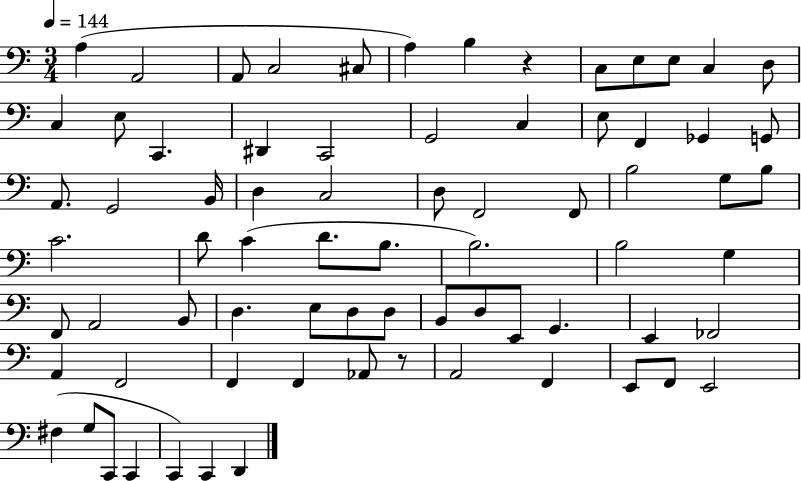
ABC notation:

X:1
T:
M:3/4
L:1/8
Q:1/4=144
K:C clef=bass
(A,2 A,,4 | A,, C,4 ^C, | A,2) B,2 z2 | C, E, E, C,2 D, |
C,2 E, C,,3 | ^D,,2 C,,4 | G,,4 C,2 | E, F,,2 _G,,2 =G,, |
A,,3/2 G,,4 B,,/2 | D,2 C,4 | D, F,,4 F,, | B,4 G, B, |
C6 | D (C2 D3/2 B,3/2 | B,6) | B,4 G,2 |
F,, A,,4 B,, | D,3 E, D, D, | B,, D, E,, G,,3 | E,,2 _F,,4 |
A,,2 F,,4 | F,,2 F,,2 _A,, z | A,,4 F,,2 | E,, F,, E,,4 |
(^F,2 G, C,, C,,2 | C,,2) C,,2 D,,2 |]